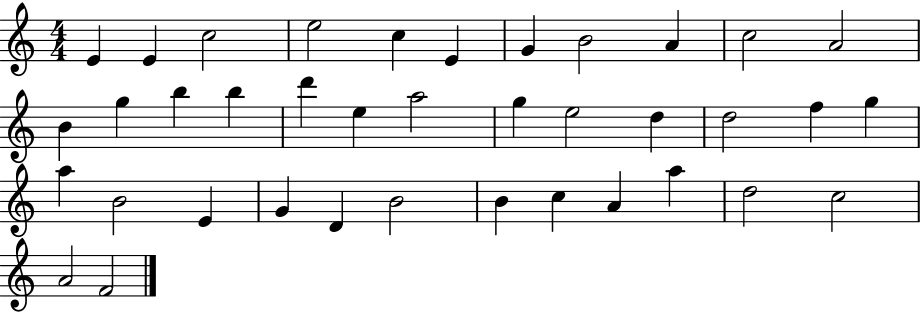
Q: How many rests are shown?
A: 0